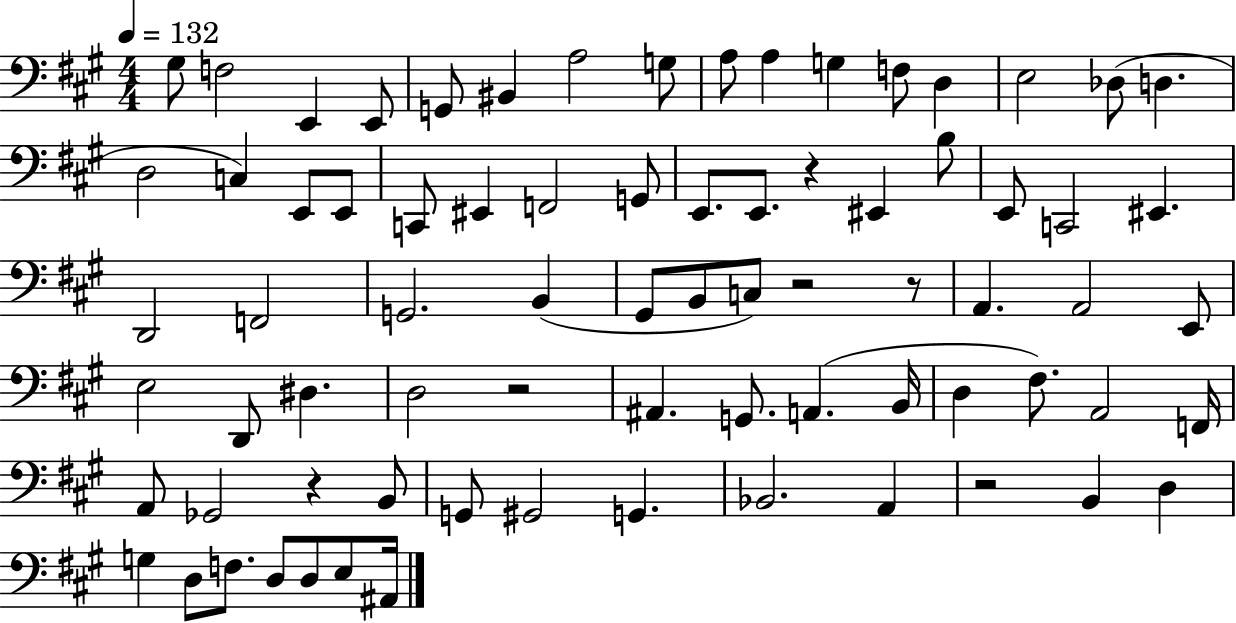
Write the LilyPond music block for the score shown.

{
  \clef bass
  \numericTimeSignature
  \time 4/4
  \key a \major
  \tempo 4 = 132
  gis8 f2 e,4 e,8 | g,8 bis,4 a2 g8 | a8 a4 g4 f8 d4 | e2 des8( d4. | \break d2 c4) e,8 e,8 | c,8 eis,4 f,2 g,8 | e,8. e,8. r4 eis,4 b8 | e,8 c,2 eis,4. | \break d,2 f,2 | g,2. b,4( | gis,8 b,8 c8) r2 r8 | a,4. a,2 e,8 | \break e2 d,8 dis4. | d2 r2 | ais,4. g,8. a,4.( b,16 | d4 fis8.) a,2 f,16 | \break a,8 ges,2 r4 b,8 | g,8 gis,2 g,4. | bes,2. a,4 | r2 b,4 d4 | \break g4 d8 f8. d8 d8 e8 ais,16 | \bar "|."
}